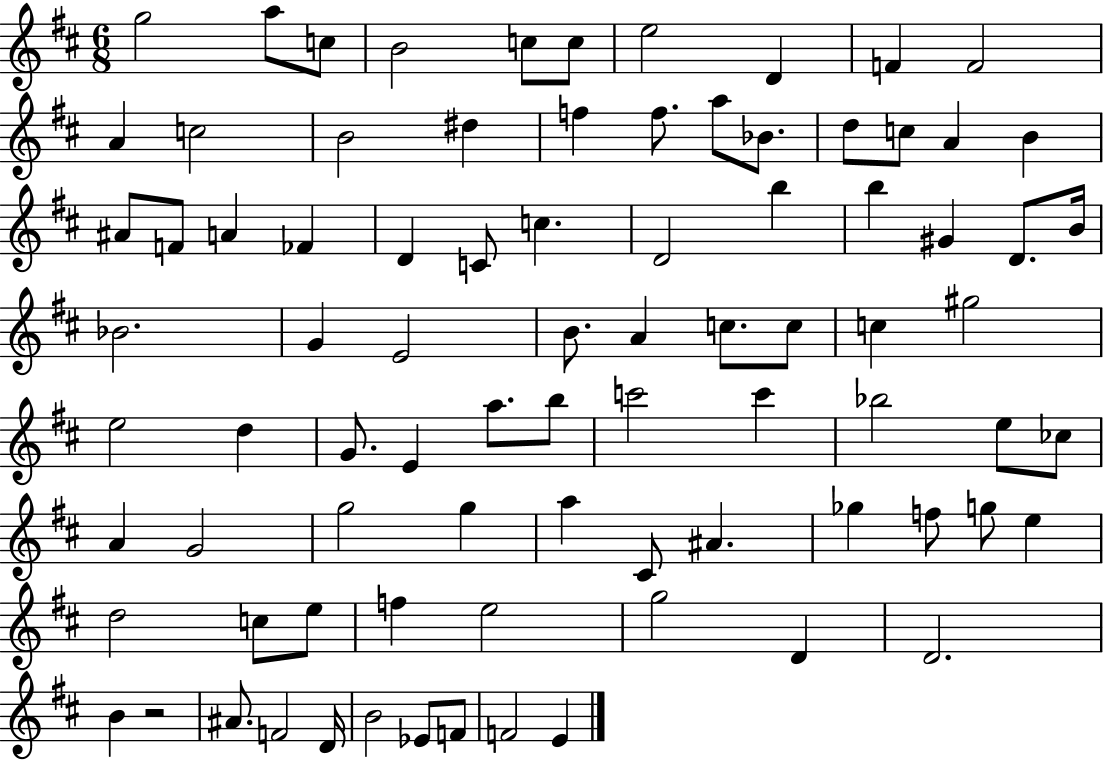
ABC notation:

X:1
T:
M:6/8
L:1/8
K:D
g4 a =c | B4 =c =c | e4 D2 | =F2 =F4 |
A2 =c4 | B4 ^d2 | =f2 =f3/2 a _B3/2 | d =c A2 B2 |
^A =F =A2 _F2 | D2 =C =c3 | D4 b2 | b2 ^G2 D3/2 B/2 |
_B6 | G2 E4 | B3/2 A2 =c3/2 =c | =c2 ^g4 |
e4 d2 | G3/2 E2 a3/2 b | =c'4 =c'2 | _b4 e _c |
A2 G4 | g4 g2 | a2 C ^A3 | _g2 =f =g e2 |
d4 =c e | =f2 e4 | g4 D2 | D6 |
B2 z4 | ^A3/2 =F4 D/2 | B4 _E =F | =F4 E2 |]